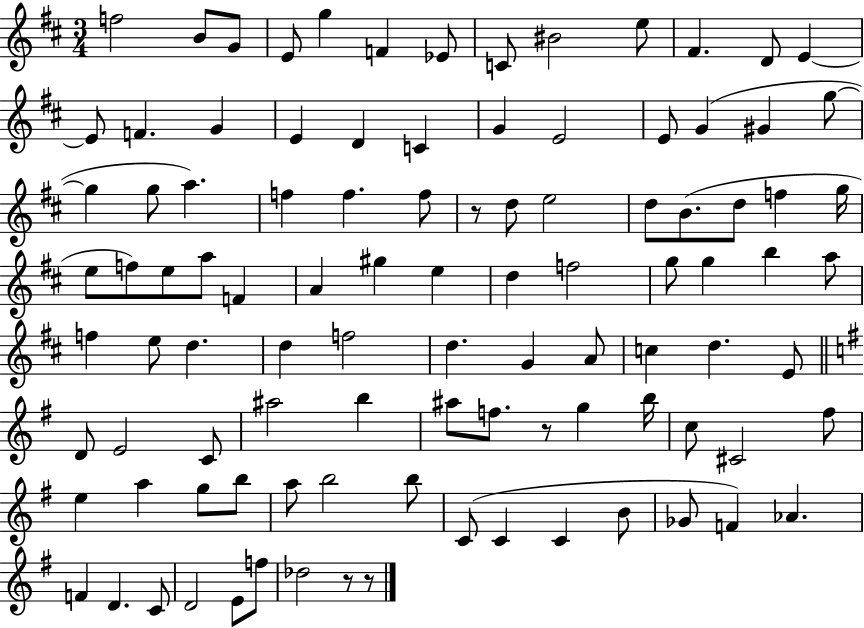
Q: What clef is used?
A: treble